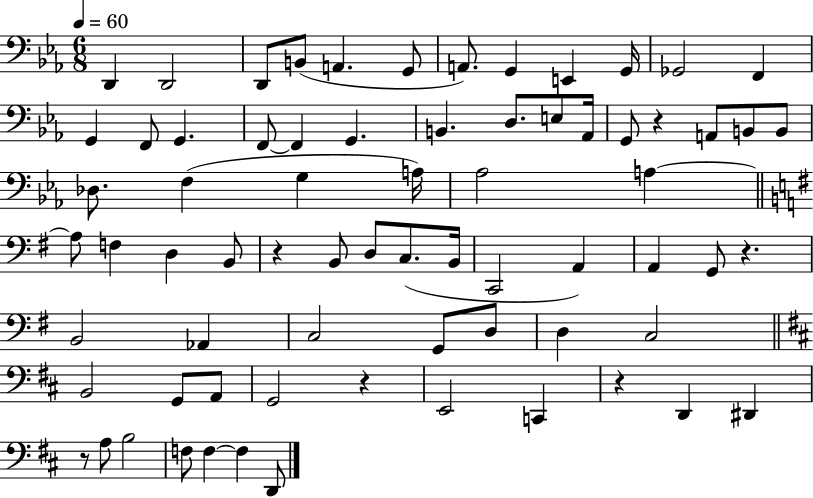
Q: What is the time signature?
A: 6/8